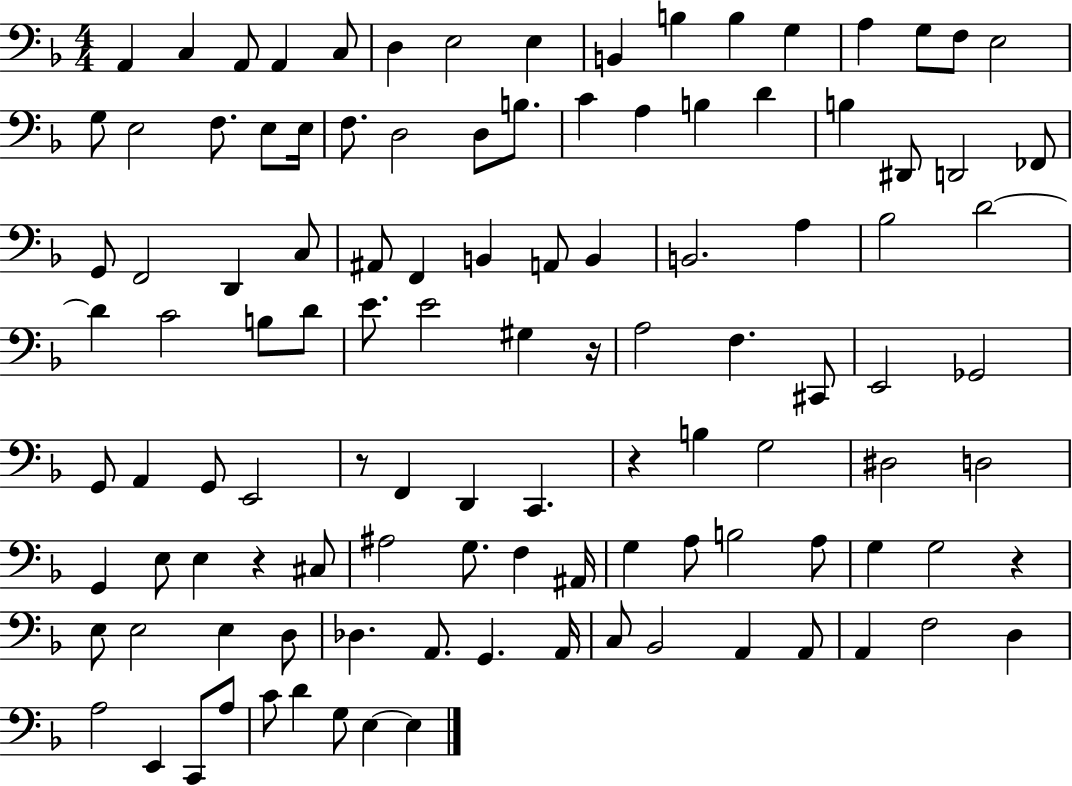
X:1
T:
M:4/4
L:1/8
K:F clef=bass
A,,2 C,2 A,, A,,2 C, | D,2 E,4 E,2 | =B,,2 =B,2 =B,2 G,2 | A,2 G, F, E,4 |
G, E,4 F,3/2 E, E,/2 | F,3/2 D,4 D, =B,3/2 | C2 A,2 =B,2 D2 | =B,2 ^D,, =D,,4 _F,, |
G,, F,,4 D,,2 C, | ^A,, F,,2 =B,,2 =A,, =B,,2 | =B,,6 A,2 | B,4 D4- |
D2 C4 =B, D | E3/2 E4 ^G,2 z/2 | A,4 F,3 ^C,, | E,,4 _G,,4 |
G,, A,,2 G,, E,,4 | z F,,2 D,,2 C,,3 | z2 =B,2 G,4 | ^D,4 =D,4 |
G,,2 E, E,2 z2 ^C, | ^A,4 G,3/2 F,2 ^A,,/2 | G,2 A, =B,4 A, | G,2 G,4 z2 |
E, E,4 E,2 D, | _D,3 A,,3/2 G,,3 A,,/2 | C, B,,4 A,,2 A,, | A,,2 F,4 D,2 |
A,4 E,,2 C,, A, | C D2 G, E,2- E,2 |]